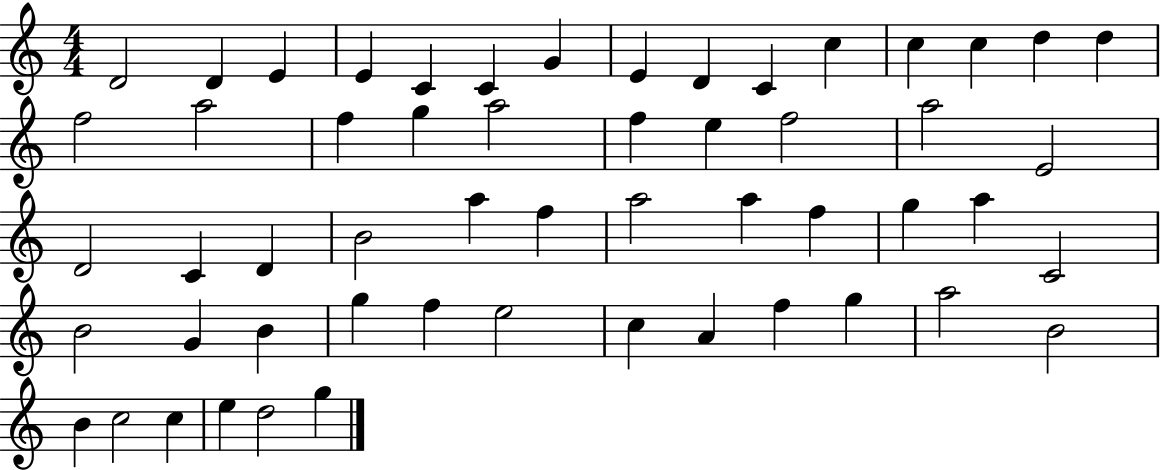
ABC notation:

X:1
T:
M:4/4
L:1/8
K:C
D4 D2 E2 | E2 C2 C2 G2 | E2 D2 C2 c2 | c2 c2 d2 d2 |
f4 a4 | f2 g2 a4 | f2 e2 f4 | a4 E4 |
D4 C2 D2 | B4 a2 f2 | a4 a2 f2 | g2 a2 C4 |
B4 G2 B2 | g2 f2 e4 | c2 A2 f2 g2 | a4 B4 |
B2 c4 c2 | e2 d4 g2 |]